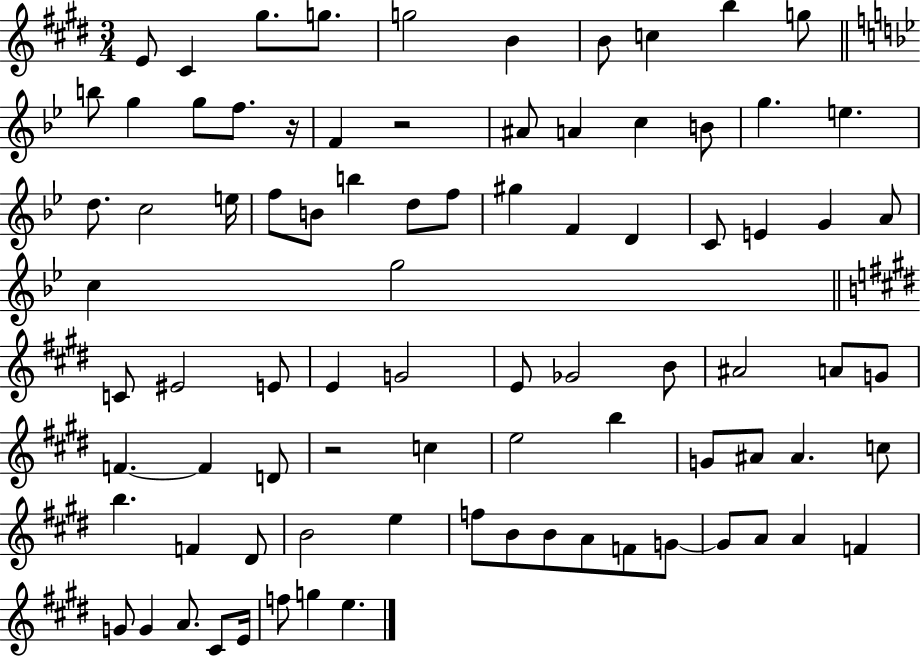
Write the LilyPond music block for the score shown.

{
  \clef treble
  \numericTimeSignature
  \time 3/4
  \key e \major
  e'8 cis'4 gis''8. g''8. | g''2 b'4 | b'8 c''4 b''4 g''8 | \bar "||" \break \key bes \major b''8 g''4 g''8 f''8. r16 | f'4 r2 | ais'8 a'4 c''4 b'8 | g''4. e''4. | \break d''8. c''2 e''16 | f''8 b'8 b''4 d''8 f''8 | gis''4 f'4 d'4 | c'8 e'4 g'4 a'8 | \break c''4 g''2 | \bar "||" \break \key e \major c'8 eis'2 e'8 | e'4 g'2 | e'8 ges'2 b'8 | ais'2 a'8 g'8 | \break f'4.~ f'4 d'8 | r2 c''4 | e''2 b''4 | g'8 ais'8 ais'4. c''8 | \break b''4. f'4 dis'8 | b'2 e''4 | f''8 b'8 b'8 a'8 f'8 g'8~ | g'8 a'8 a'4 f'4 | \break g'8 g'4 a'8. cis'8 e'16 | f''8 g''4 e''4. | \bar "|."
}